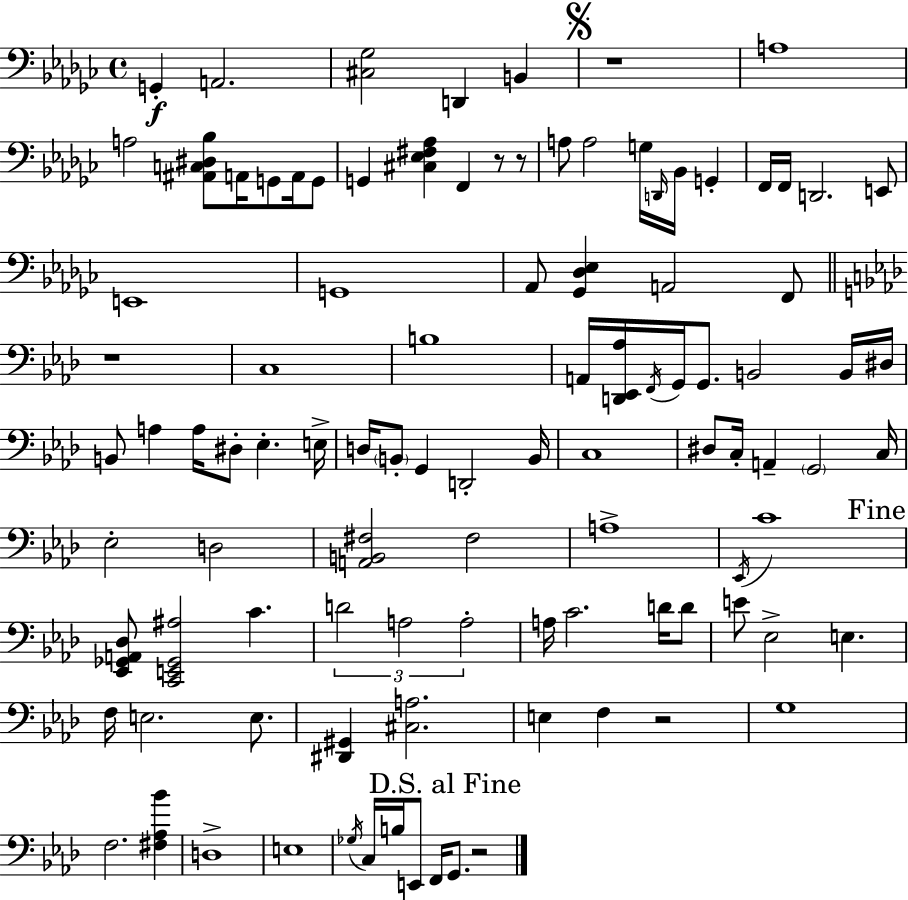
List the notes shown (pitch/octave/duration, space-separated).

G2/q A2/h. [C#3,Gb3]/h D2/q B2/q R/w A3/w A3/h [A#2,C3,D#3,Bb3]/e A2/s G2/e A2/s G2/e G2/q [C#3,Eb3,F#3,Ab3]/q F2/q R/e R/e A3/e A3/h G3/s {D2/s} Bb2/s G2/q F2/s F2/s D2/h. E2/e E2/w G2/w Ab2/e [Gb2,Db3,Eb3]/q A2/h F2/e R/w C3/w B3/w A2/s [D2,Eb2,Ab3]/s {F2/s} G2/s G2/e. B2/h B2/s D#3/s B2/e A3/q A3/s D#3/e Eb3/q. E3/s D3/s B2/e G2/q D2/h B2/s C3/w D#3/e C3/s A2/q G2/h C3/s Eb3/h D3/h [A2,B2,F#3]/h F#3/h A3/w {Eb2/s} C4/w [Eb2,Gb2,A2,Db3]/e [C2,E2,Gb2,A#3]/h C4/q. 3(D4/h A3/h A3/h) A3/s C4/h. D4/s D4/e E4/e Eb3/h E3/q. F3/s E3/h. E3/e. [D#2,G#2]/q [C#3,A3]/h. E3/q F3/q R/h G3/w F3/h. [F#3,Ab3,Bb4]/q D3/w E3/w {Gb3/s} C3/s B3/s E2/e F2/s G2/e. R/h